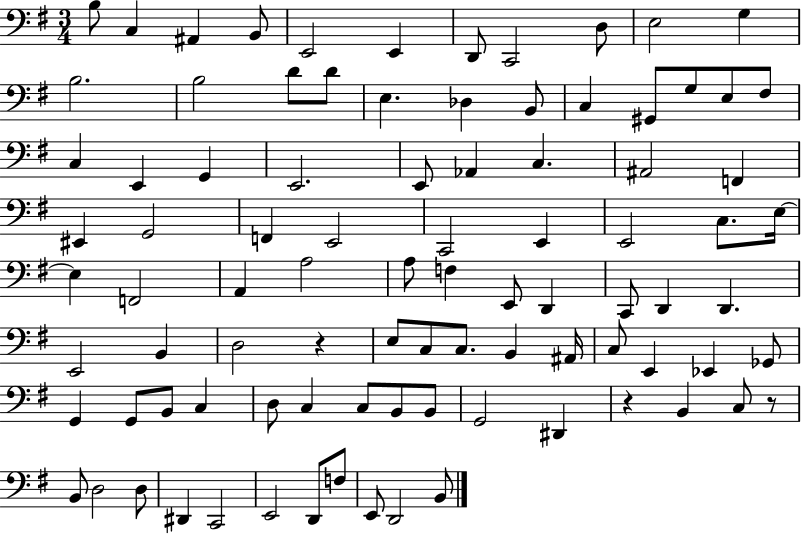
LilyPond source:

{
  \clef bass
  \numericTimeSignature
  \time 3/4
  \key g \major
  b8 c4 ais,4 b,8 | e,2 e,4 | d,8 c,2 d8 | e2 g4 | \break b2. | b2 d'8 d'8 | e4. des4 b,8 | c4 gis,8 g8 e8 fis8 | \break c4 e,4 g,4 | e,2. | e,8 aes,4 c4. | ais,2 f,4 | \break eis,4 g,2 | f,4 e,2 | c,2 e,4 | e,2 c8. e16~ | \break e4 f,2 | a,4 a2 | a8 f4 e,8 d,4 | c,8 d,4 d,4. | \break e,2 b,4 | d2 r4 | e8 c8 c8. b,4 ais,16 | c8 e,4 ees,4 ges,8 | \break g,4 g,8 b,8 c4 | d8 c4 c8 b,8 b,8 | g,2 dis,4 | r4 b,4 c8 r8 | \break b,8 d2 d8 | dis,4 c,2 | e,2 d,8 f8 | e,8 d,2 b,8 | \break \bar "|."
}